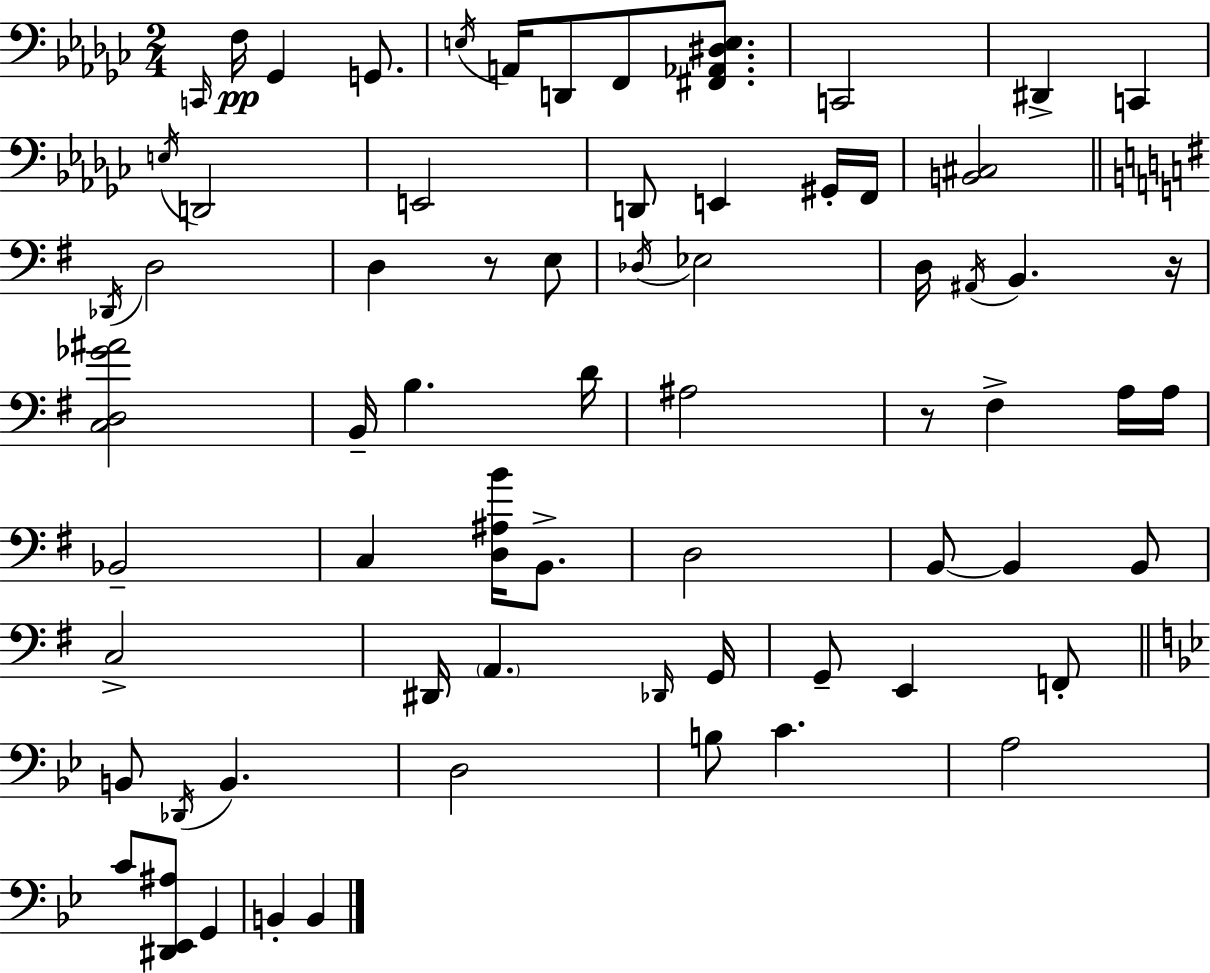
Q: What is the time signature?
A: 2/4